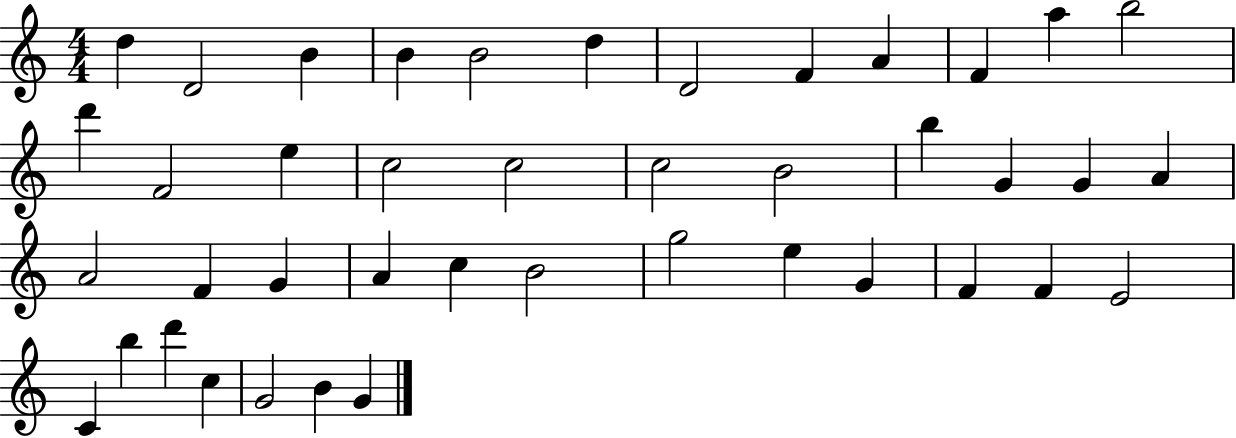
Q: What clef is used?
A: treble